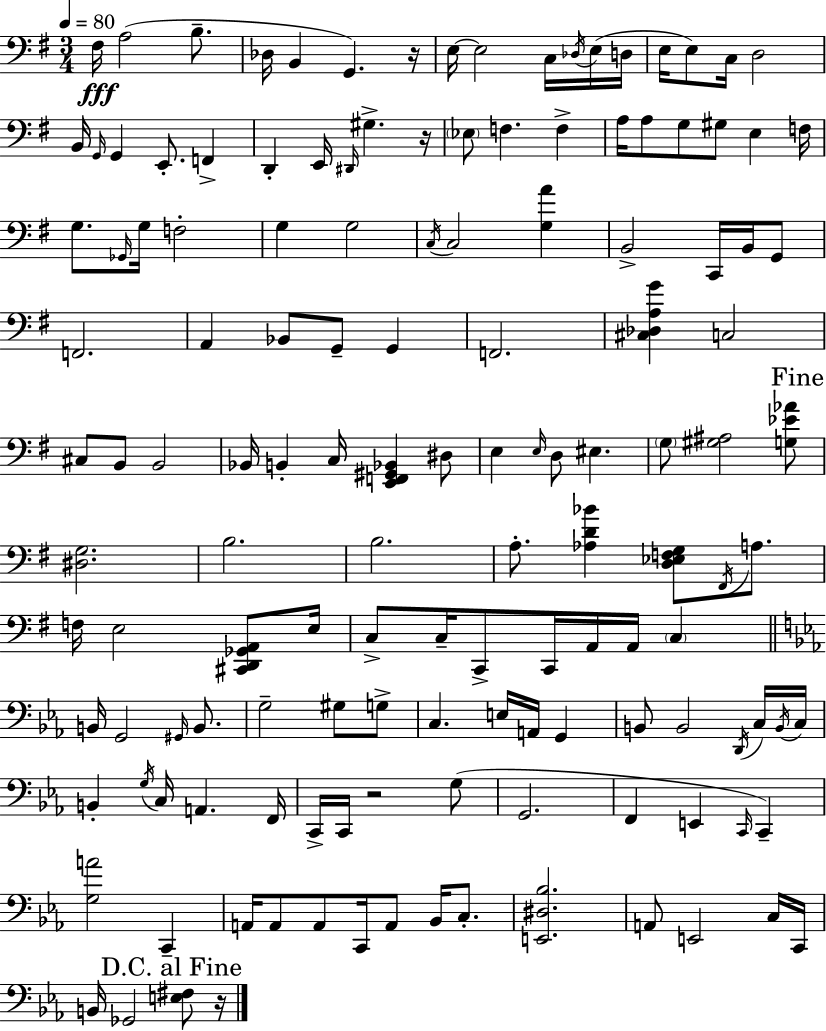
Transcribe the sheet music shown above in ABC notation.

X:1
T:
M:3/4
L:1/8
Q:1/4=80
K:Em clef=bass
!fff!F,/2 (A,4 !tenuto!B,3/2 | _D,/2 B,,2 G,,3) z/2 | E,/2- E,4 C,/2 {/_D,/2} (E,/2 =D,/2 | E,/2 E,) C,/2 D,4 |
B,,/2 {G,,/2} G,,2 .E,,3/2 !accent!=F,,2 | .D,,2 E,,/2 {^D,,/2} !accent!^G,3 z/2 | _E, =F,3 !accent!=F,2 | A,/2 A, G, ^G, E,2 =F,/2 |
G,3/2 {_G,,/2} =G,/2 .=F,4 | G,2 G,4 | {/C,/2} C,4 [G,A]2 | !accent!B,,4 C,,/2 B,,/2 G,, |
=F,,6 | A,,2 _B,, !tenuto!G,, G,,2 | =F,,6 | [^C,_D,A,G]2 =C,4 |
^C, B,, B,,4 | _B,,/2 .=B,,2 C,/2 [E,,=F,,^G,,_B,,]2 ^D, | E,2 {E,/2} D, ^E,3 | G, [^G,^A,]4 [=G,_E_A] "^Fine"|
[^D,G,]6 | B,6 | B,6 | .A,3/2 [_A,D_B]2 [D,_E,=F,G,] {/^F,,/2} =A,3/2 |
=F,/2 E,4 [^C,,D,,_G,,A,,] E,/2 | !accent!C, !tenuto!C,/2 !accent!C,, C,,/2 A,,/2 A,,/2 C,2 ||
K:Eb clef=bass
=B,,/2 G,,4 {^G,,/2} =B,,3/2 | !tenuto!G,4 ^G, !accent!=G, | C,3 =E,/2 =A,,/2 G,,2 | =B,, =B,,4 {/D,,/2} C,/2 {/=B,,/2} C,/2 |
.=B,,2 {/G,/2} C,/2 =A,,3 F,,/2 | !accent!C,,/2 C,,/2 z4 (G, | G,,6 | F,,2 =E,,2 {C,,/2} !tenuto!C,,2) |
[G,=A]4 !tenuto!C,,2 | =A,,/2 =A,, =A,, C,,/2 =A,, B,,/2 .C,3/2 | [=E,,^D,B,]6 | =A,, =E,,4 C,/2 C,,/2 |
=B,,/2 _G,,4 [=E,^F,] z/2 "^D.C. al Fine"|]